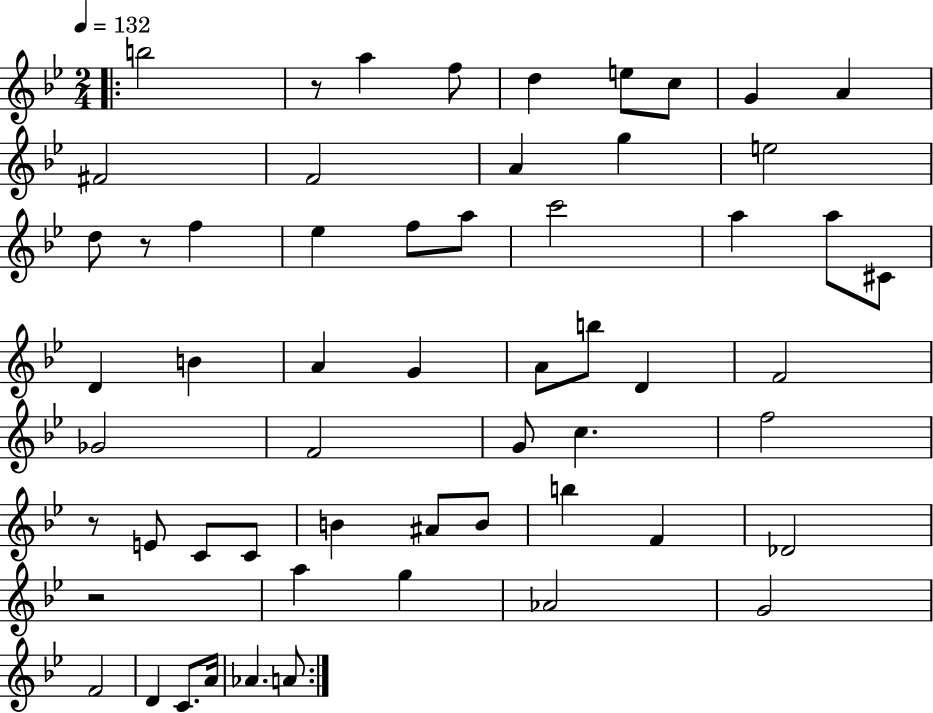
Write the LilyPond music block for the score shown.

{
  \clef treble
  \numericTimeSignature
  \time 2/4
  \key bes \major
  \tempo 4 = 132
  \repeat volta 2 { \bar ".|:" b''2 | r8 a''4 f''8 | d''4 e''8 c''8 | g'4 a'4 | \break fis'2 | f'2 | a'4 g''4 | e''2 | \break d''8 r8 f''4 | ees''4 f''8 a''8 | c'''2 | a''4 a''8 cis'8 | \break d'4 b'4 | a'4 g'4 | a'8 b''8 d'4 | f'2 | \break ges'2 | f'2 | g'8 c''4. | f''2 | \break r8 e'8 c'8 c'8 | b'4 ais'8 b'8 | b''4 f'4 | des'2 | \break r2 | a''4 g''4 | aes'2 | g'2 | \break f'2 | d'4 c'8. a'16 | aes'4. a'8 | }
}